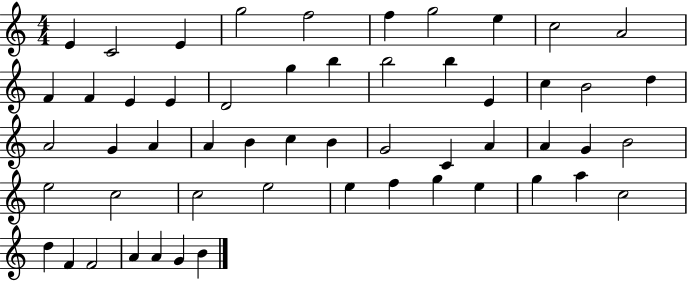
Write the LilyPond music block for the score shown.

{
  \clef treble
  \numericTimeSignature
  \time 4/4
  \key c \major
  e'4 c'2 e'4 | g''2 f''2 | f''4 g''2 e''4 | c''2 a'2 | \break f'4 f'4 e'4 e'4 | d'2 g''4 b''4 | b''2 b''4 e'4 | c''4 b'2 d''4 | \break a'2 g'4 a'4 | a'4 b'4 c''4 b'4 | g'2 c'4 a'4 | a'4 g'4 b'2 | \break e''2 c''2 | c''2 e''2 | e''4 f''4 g''4 e''4 | g''4 a''4 c''2 | \break d''4 f'4 f'2 | a'4 a'4 g'4 b'4 | \bar "|."
}